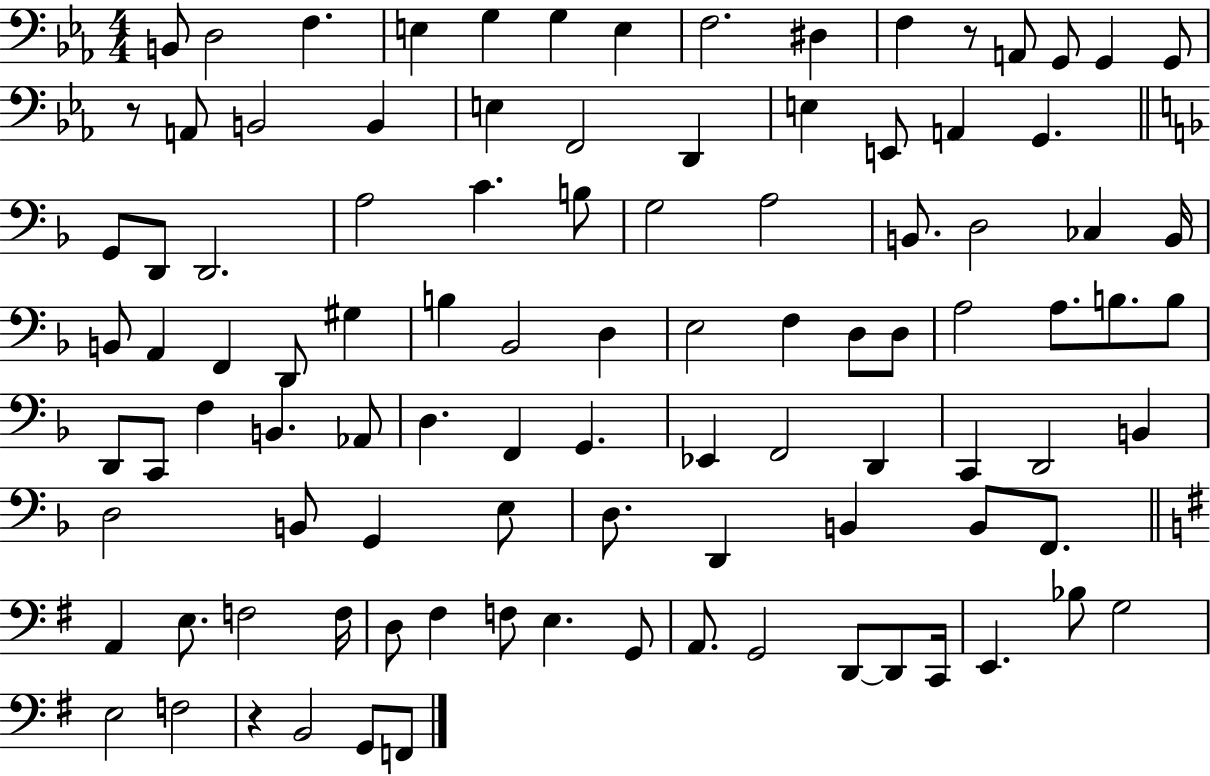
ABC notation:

X:1
T:
M:4/4
L:1/8
K:Eb clef=bass
=B,, D,4 F,3 | =E,2 G,2 G,2 =E,2 | F,6 ^D,2 | F,2 z =A,, G,, G,,2 G,, |
z =A,, =B,,4 =B,,2 | =E,2 F,,4 D,,2 | =E,2 =E,, =A,,2 G,,3 ||
K:F clef=bass
G,, D,, D,,6 | A,4 C3 =B, | G,4 A,4 | =B,,3/2 D,4 _C,2 =B,,/2 |
=B,, A,,2 F,,2 D,, ^G,2 | =B,2 _B,,4 D,2 | E,4 F,2 D, D, | A,4 A,3/2 =B,3/2 =B, |
D,, C,, F,2 =B,,3 _A,, | D,3 F,,2 G,,3 | _E,,2 F,,4 D,,2 | C,,2 D,,4 =B,,2 |
D,4 =B,, G,,2 E, | D,3/2 D,,2 =B,,2 =B,, F,,3/2 ||
K:Em clef=bass
A,,2 E,3/2 =F,4 =F,/2 | D, F,2 =F, E,3 G,, | A,,3/2 G,,4 D,,- D,, C,,/2 | E,,3 _B, G,4 |
E,4 =F,4 | z2 B,,4 G,, =F,, |]